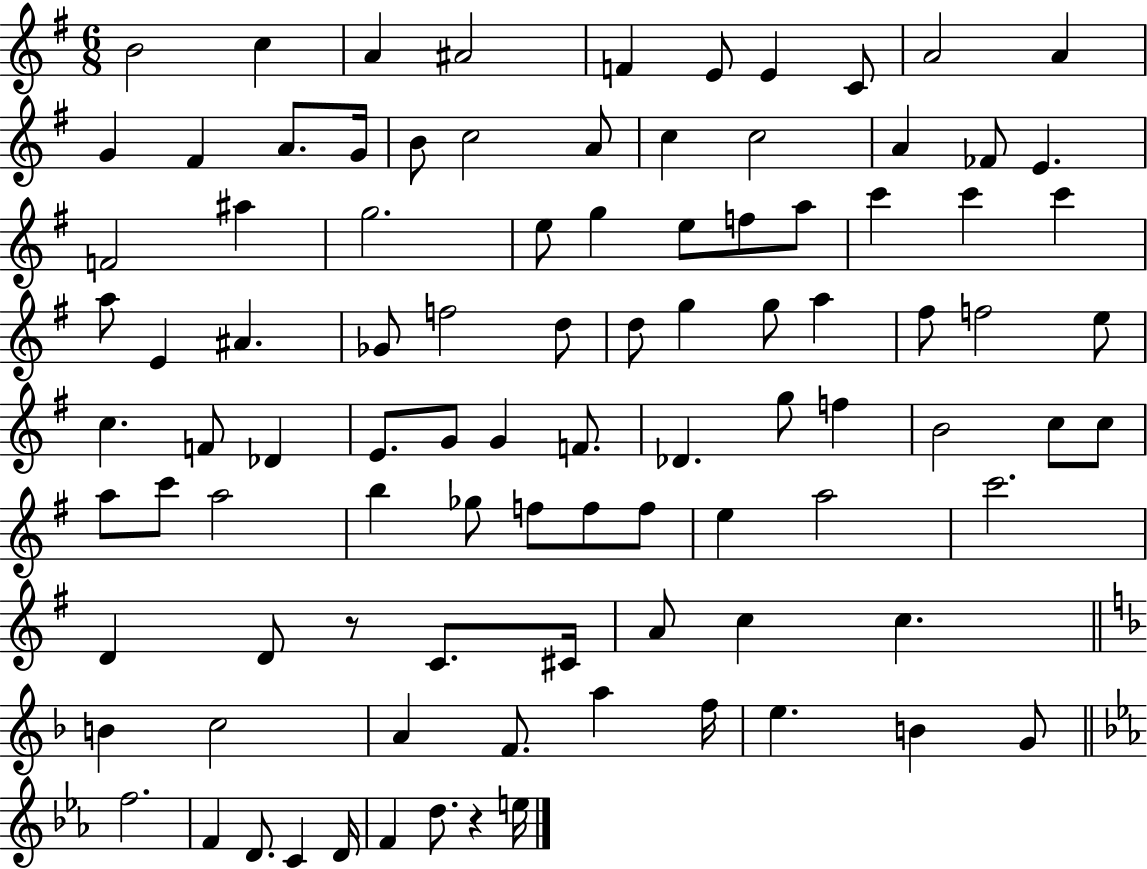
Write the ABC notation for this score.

X:1
T:
M:6/8
L:1/8
K:G
B4 c2 | A2 ^A4 | =F2 E E2 C | A4 A2 |
G2 F2 A3/2 G/2 | B c4 A | c2 c4 | A2 _F E3 |
=F4 ^a2 | g6 | e g2 e =f a | c'2 c'2 c'2 |
a E2 ^A3 | _G =f4 d | d g2 g a2 | f =f4 e |
c3 =F _D2 | E3/2 G G2 =F3/2 | _D3 g =f2 | B4 c c |
a c' a4 | b2 _g =f =f =f | e2 a4 | c'6 |
D2 D z C3/2 ^C/2 | A c2 c3 ||
K:Dm
=B2 c4 | A2 F3/2 a2 f/2 | e3 =B2 G ||
K:Cm
f6 | F2 D3/2 C2 D/2 | F2 d3/2 z2 =e/2 |]